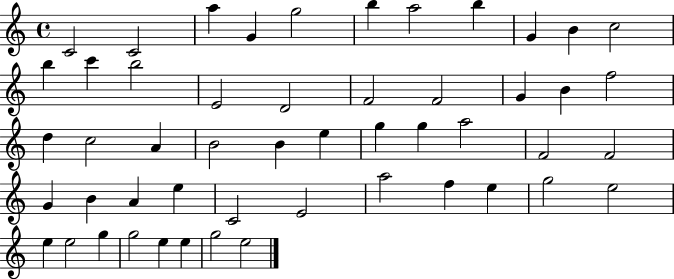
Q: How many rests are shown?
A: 0